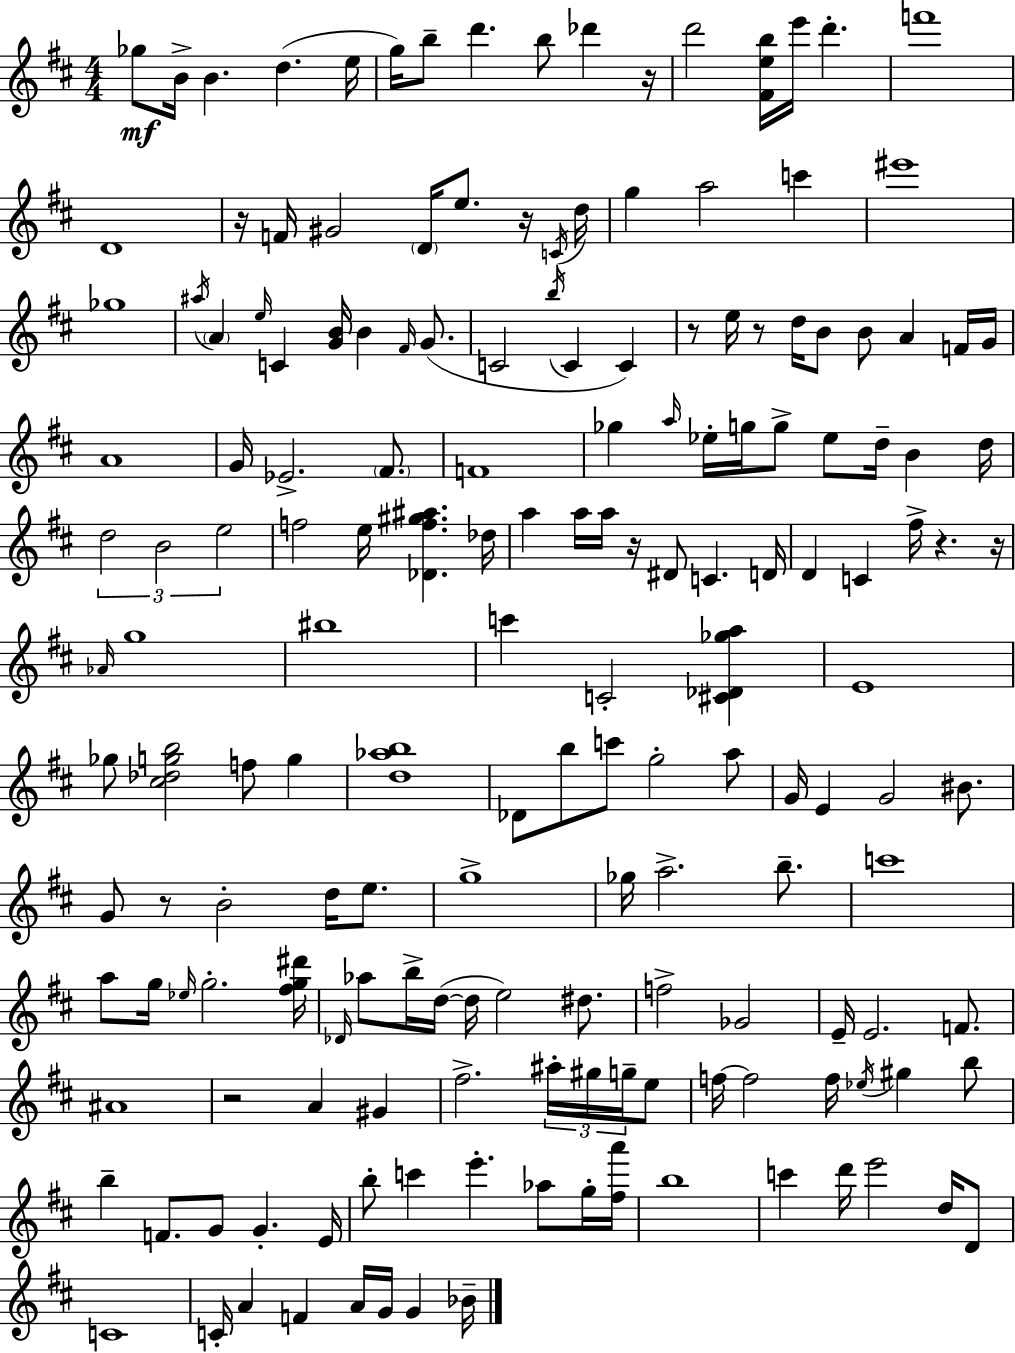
Gb5/e B4/s B4/q. D5/q. E5/s G5/s B5/e D6/q. B5/e Db6/q R/s D6/h [F#4,E5,B5]/s E6/s D6/q. F6/w D4/w R/s F4/s G#4/h D4/s E5/e. R/s {C4/s} D5/s G5/q A5/h C6/q E#6/w Gb5/w {A#5/s} A4/q {E5/s} C4/q [G4,B4]/s B4/q {F#4/s} G4/e. C4/h {B5/s} C4/q C4/q R/e E5/s R/e D5/s B4/e B4/e A4/q F4/s G4/s A4/w G4/s Eb4/h. F#4/e. F4/w Gb5/q {A5/s} Eb5/s G5/s G5/e Eb5/e D5/s B4/q D5/s 3(D5/h B4/h E5/h) F5/h E5/s [Db4,F5,G#5,A#5]/q. Db5/s A5/q A5/s A5/s R/s D#4/e C4/q. D4/s D4/q C4/q F#5/s R/q. R/s {Ab4/s} G5/w B#5/w C6/q C4/h [C#4,Db4,Gb5,A5]/q E4/w Gb5/e [C#5,Db5,G5,B5]/h F5/e G5/q [D5,Ab5,B5]/w Db4/e B5/e C6/e G5/h A5/e G4/s E4/q G4/h B#4/e. G4/e R/e B4/h D5/s E5/e. G5/w Gb5/s A5/h. B5/e. C6/w A5/e G5/s {Eb5/s} G5/h. [F#5,G5,D#6]/s {Db4/s} Ab5/e B5/s D5/s D5/s E5/h D#5/e. F5/h Gb4/h E4/s E4/h. F4/e. A#4/w R/h A4/q G#4/q F#5/h. 3(A#5/s G#5/s G5/s) E5/e F5/s F5/h F5/s {Eb5/s} G#5/q B5/e B5/q F4/e. G4/e G4/q. E4/s B5/e C6/q E6/q. Ab5/e G5/s [F#5,A6]/s B5/w C6/q D6/s E6/h D5/s D4/e C4/w C4/s A4/q F4/q A4/s G4/s G4/q Bb4/s